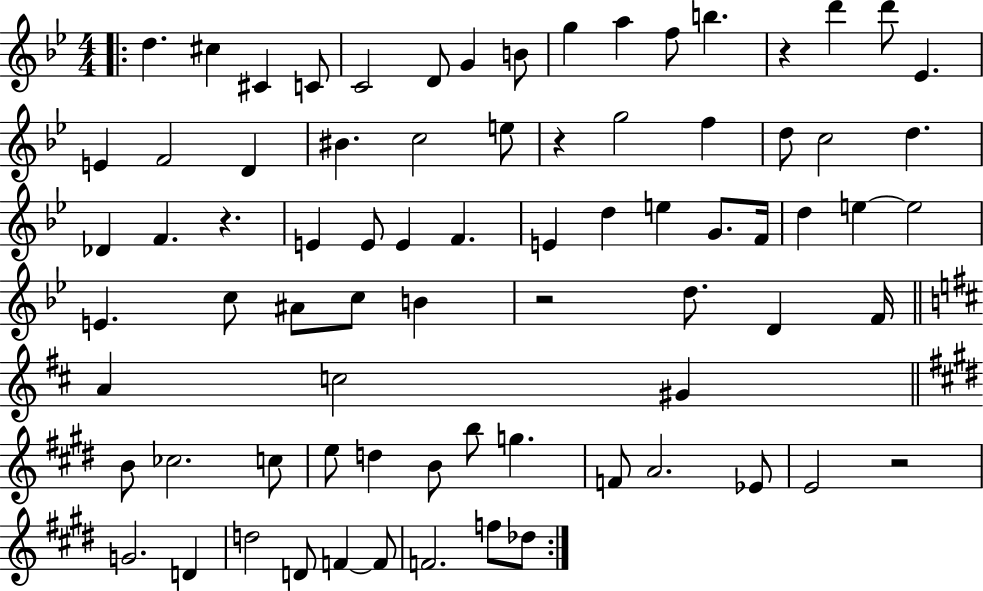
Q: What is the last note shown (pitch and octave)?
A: Db5